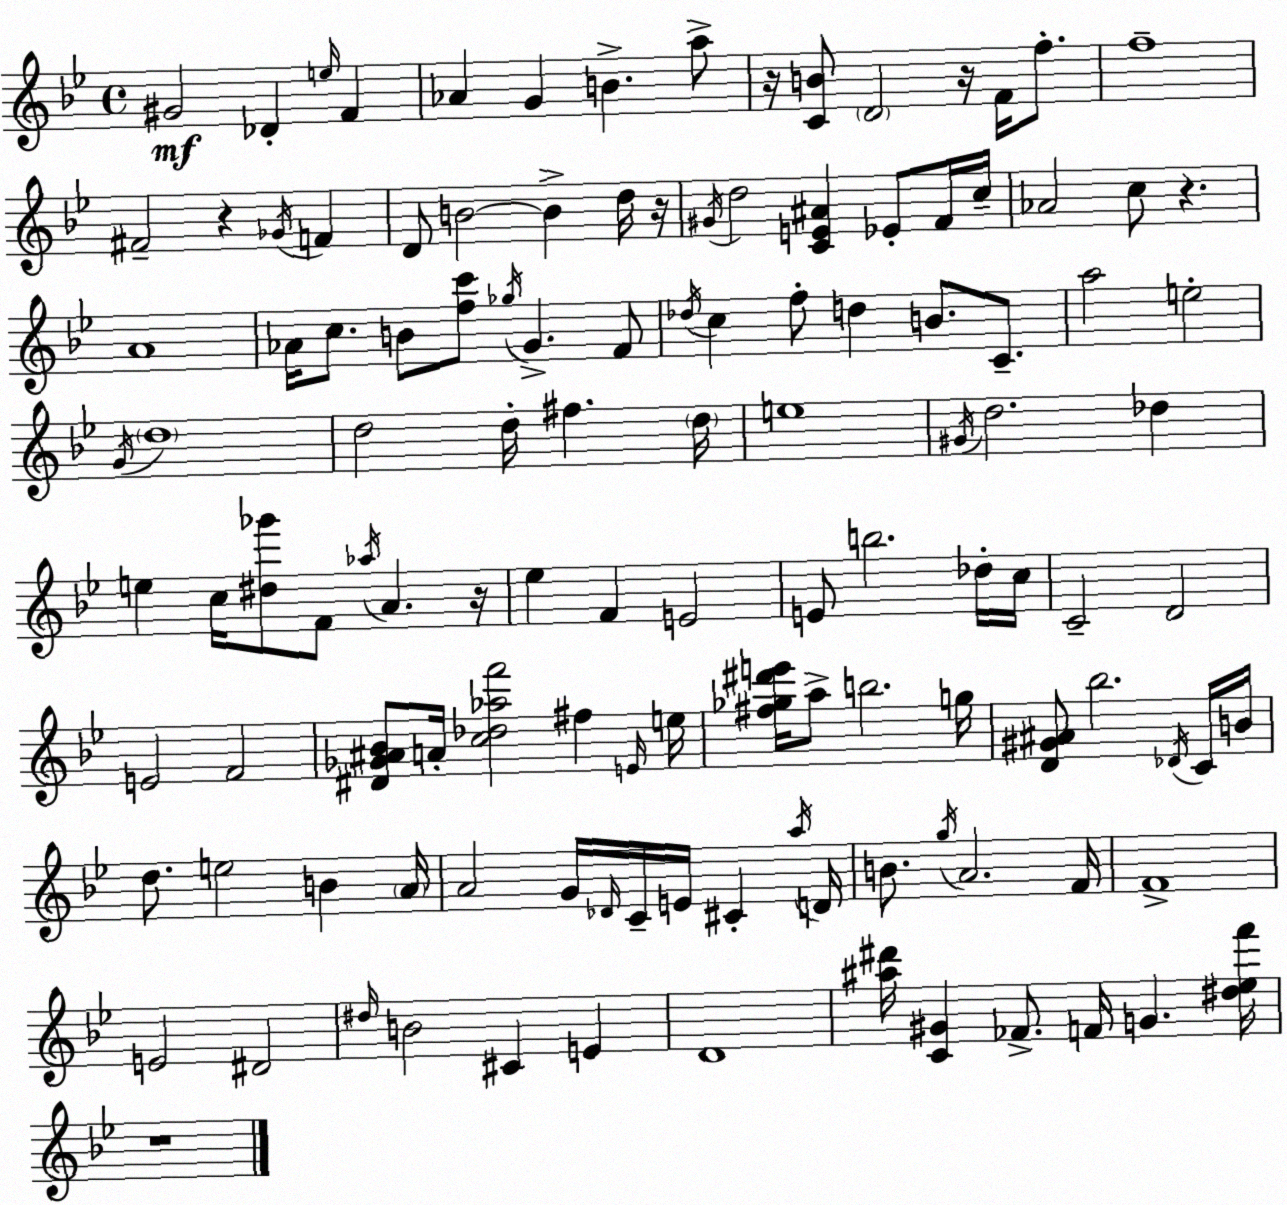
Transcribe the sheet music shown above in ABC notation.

X:1
T:
M:C
L:1/8
K:Gm
!mf!^G4 ._D2 {=e/2} F2 | _A2 G2 !accent!=B3 !accent!=a | z/2 [C=B] D4 z/2 F/2 .f3/2 | !tenuto!f8 |
!tenuto!^F4 z2 {/_G/2} =F2 | D =B4- !accent!=B2 d/2 z/2 | {/^G/2} d4 [C=E^A]2 ._E F/2 !tenuto!c/2 | _A4 c z3 |
A8 | _A/2 c3/2 =B [fc'] {/_g/2} !accent!=G3 F | {/_d/2} c2 .f =d2 =B3/2 !tenuto!C3/2 | a4 .=e4 |
{/G/2} d8 | d4 .d/2 ^f3 d/2 | =e8 | {/^G/2} d6 _d2 |
=e2 c/2 [^d_g'] F {/_a/2} =A3 z/2 | e2 F2 =E4 | =E =b6 ._d/2 c/2 | !tenuto!C4 D4 |
=E4 F4 | [^D_G^AB] .=A/2 [c_d_af']4 ^f2 {=E/2} =e/2 | [^f_g^d'=e']/2 !accent!a =b6 =g/2 | [D^G^A] b6 {/_D/2} C/2 =B/2 |
d3/2 =e4 =B2 A/2 | A4 G/2 {_D/2} !tenuto!C/2 =E/2 .^C2 {/a/2} =D/2 | =B3/2 {/g/2} A6 F/2 | !accent!F8 |
=E4 ^D4 | {^d/2} =B4 ^C2 =E2 | D8 | [^a^d']/2 [C^G]2 !accent!_F3/2 =F/2 =G3 [^de=f']/2 |
z8 |]